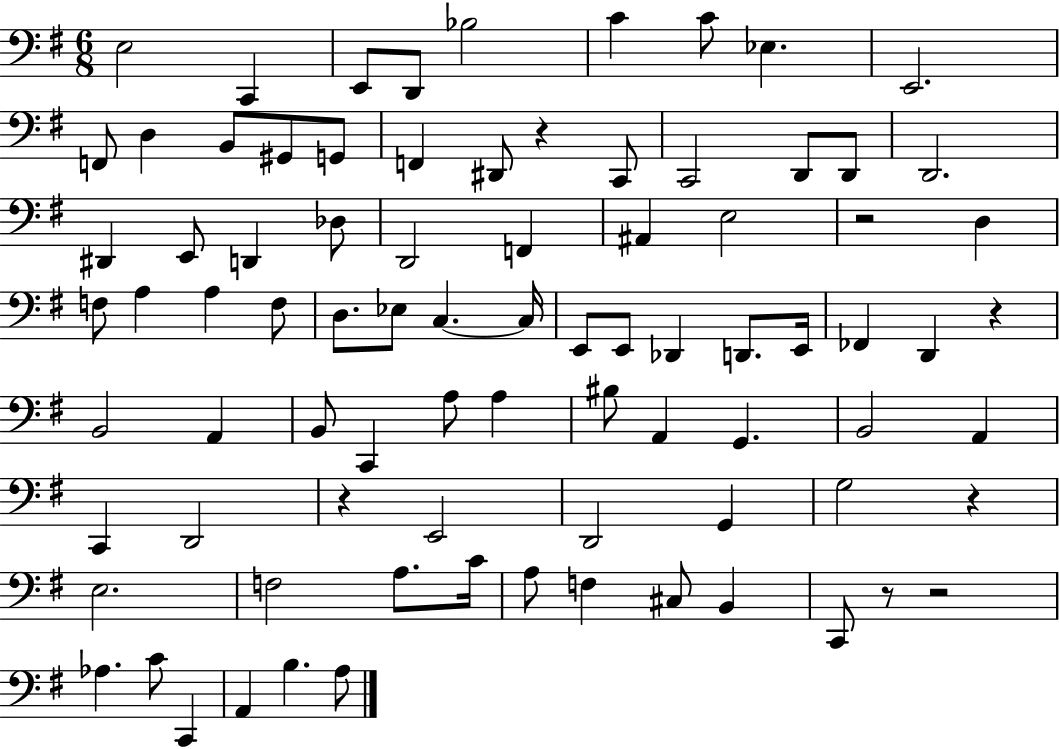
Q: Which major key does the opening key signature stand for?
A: G major